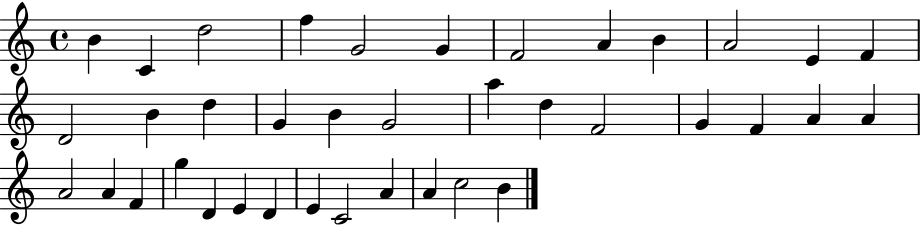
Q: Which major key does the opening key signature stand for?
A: C major